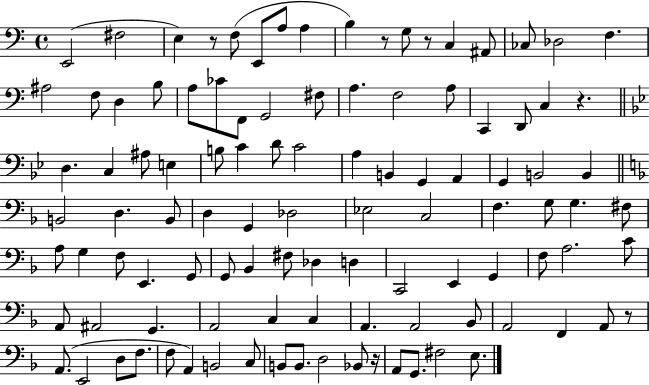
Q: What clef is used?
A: bass